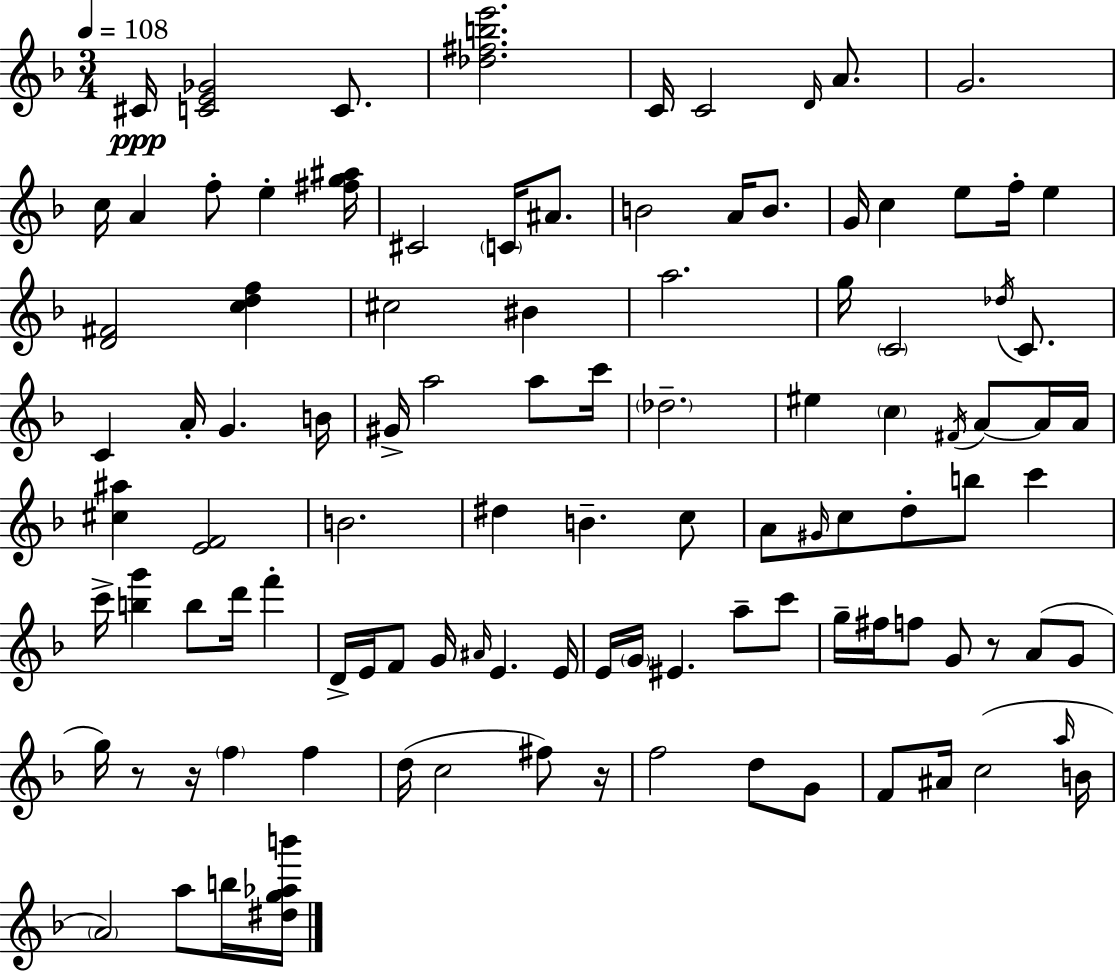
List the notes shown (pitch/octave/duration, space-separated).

C#4/s [C4,E4,Gb4]/h C4/e. [Db5,F#5,B5,E6]/h. C4/s C4/h {D4/s} A4/e. G4/h. C5/s A4/q F5/e E5/q [F#5,G5,A#5]/s C#4/h C4/s A#4/e. B4/h A4/s B4/e. G4/s C5/q E5/e F5/s E5/q [D4,F#4]/h [C5,D5,F5]/q C#5/h B#4/q A5/h. G5/s C4/h {Db5/s} C4/e. C4/q A4/s G4/q. B4/s G#4/s A5/h A5/e C6/s Db5/h. E#5/q C5/q {F#4/s} A4/e A4/s A4/s [C#5,A#5]/q [E4,F4]/h B4/h. D#5/q B4/q. C5/e A4/e {G#4/s} C5/e D5/e B5/e C6/q C6/s [B5,G6]/q B5/e D6/s F6/q D4/s E4/s F4/e G4/s {A#4/s} E4/q. E4/s E4/s G4/s E#4/q. A5/e C6/e G5/s F#5/s F5/e G4/e R/e A4/e G4/e G5/s R/e R/s F5/q F5/q D5/s C5/h F#5/e R/s F5/h D5/e G4/e F4/e A#4/s C5/h {A5/s} B4/s A4/h A5/e B5/s [D#5,G5,Ab5,B6]/s